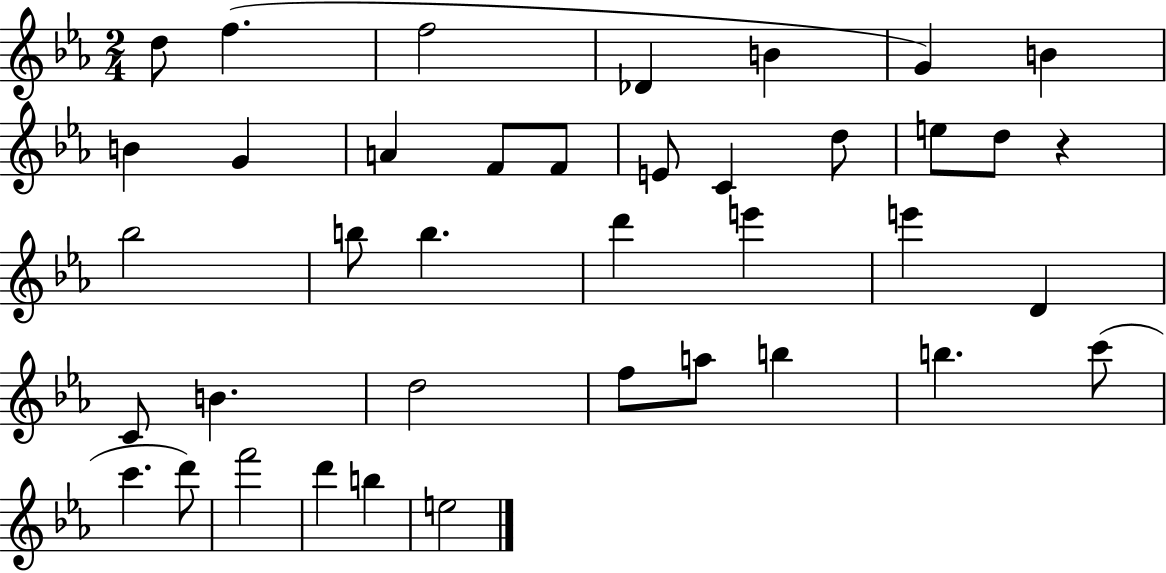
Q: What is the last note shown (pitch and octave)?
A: E5